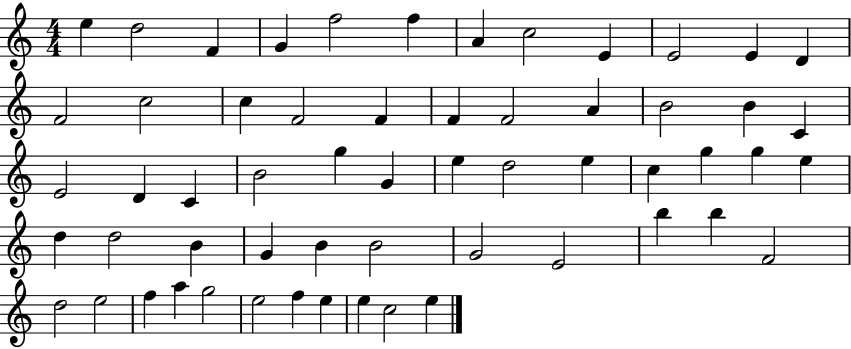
{
  \clef treble
  \numericTimeSignature
  \time 4/4
  \key c \major
  e''4 d''2 f'4 | g'4 f''2 f''4 | a'4 c''2 e'4 | e'2 e'4 d'4 | \break f'2 c''2 | c''4 f'2 f'4 | f'4 f'2 a'4 | b'2 b'4 c'4 | \break e'2 d'4 c'4 | b'2 g''4 g'4 | e''4 d''2 e''4 | c''4 g''4 g''4 e''4 | \break d''4 d''2 b'4 | g'4 b'4 b'2 | g'2 e'2 | b''4 b''4 f'2 | \break d''2 e''2 | f''4 a''4 g''2 | e''2 f''4 e''4 | e''4 c''2 e''4 | \break \bar "|."
}